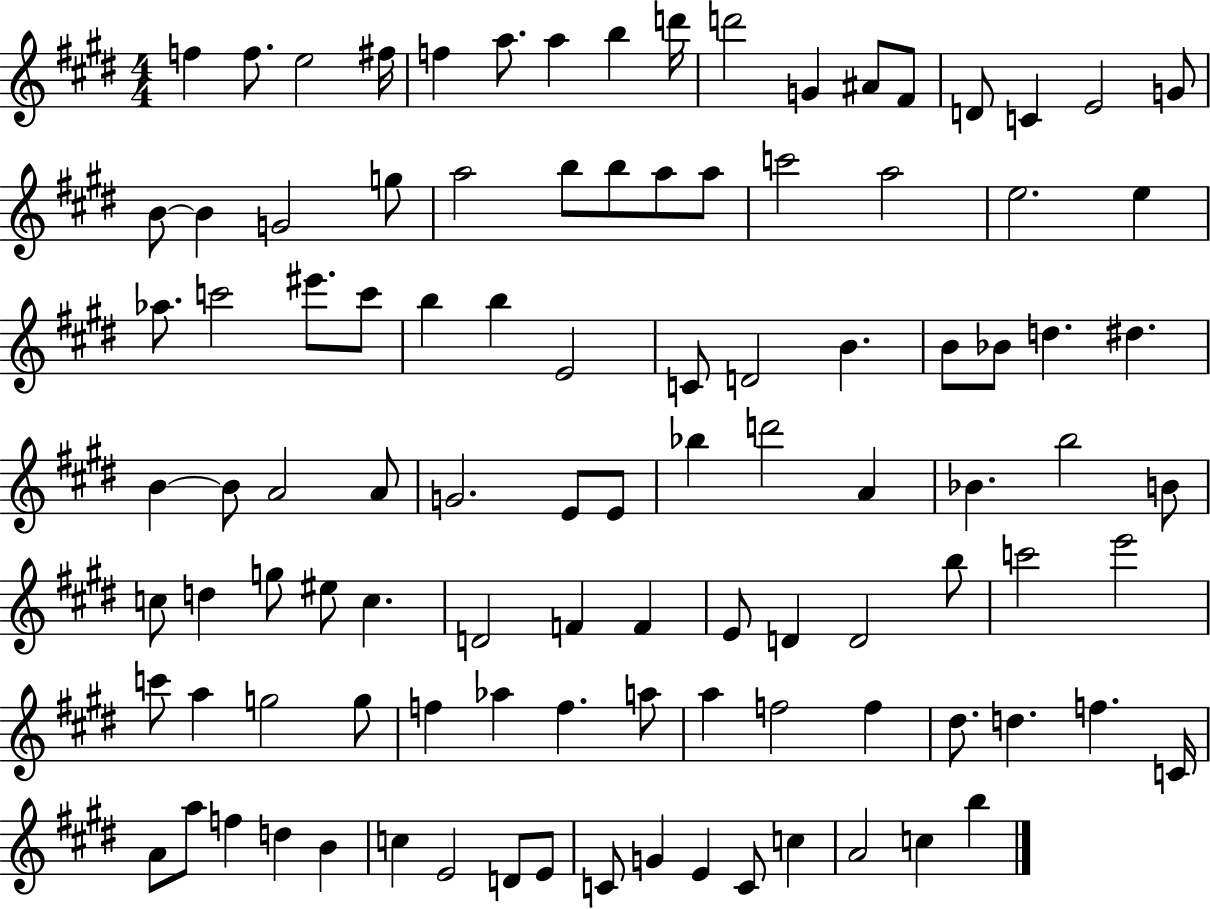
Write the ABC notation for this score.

X:1
T:
M:4/4
L:1/8
K:E
=f2 =f3/2 e4 ^f/2 | =f2 a3/2 a2 b2 =d'/2 | =d'4 =G2 ^A F | =D =C2 E4 =G |
B- B2 =G4 =g | a4 b b a a | =c'4 a4 | e6 e2 |
_a3/2 =c'4 ^e'3/2 =c' | b2 b2 E4 | =C =D4 B3 | B _B =d3 ^d3 |
B2- B A4 A | =G6 E E | _b2 =d'4 A2 | _B3 =b4 =B |
=c =d2 =g ^e =c3 | =D4 =F2 =F2 | E =D2 =D4 b | =c'4 e'4 |
=c' a2 =g4 =g | =f2 _a2 =f3 =a | a2 =f4 =f2 | d3/2 =d3 =f3 =C/2 |
A a =f2 =d2 B2 | =c2 E4 =D E | =C =G2 E2 =C =c2 | A4 =c2 b2 |]